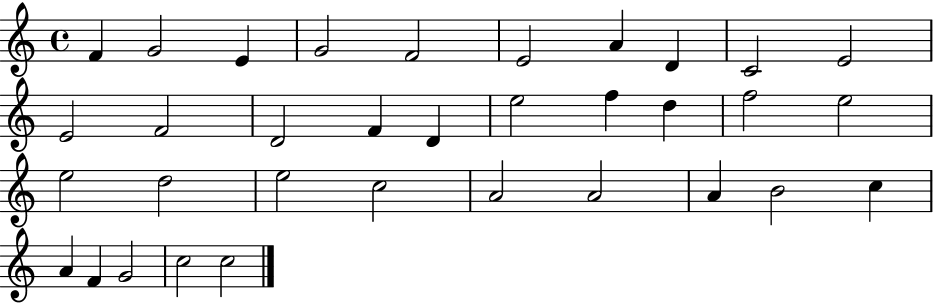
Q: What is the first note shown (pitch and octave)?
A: F4